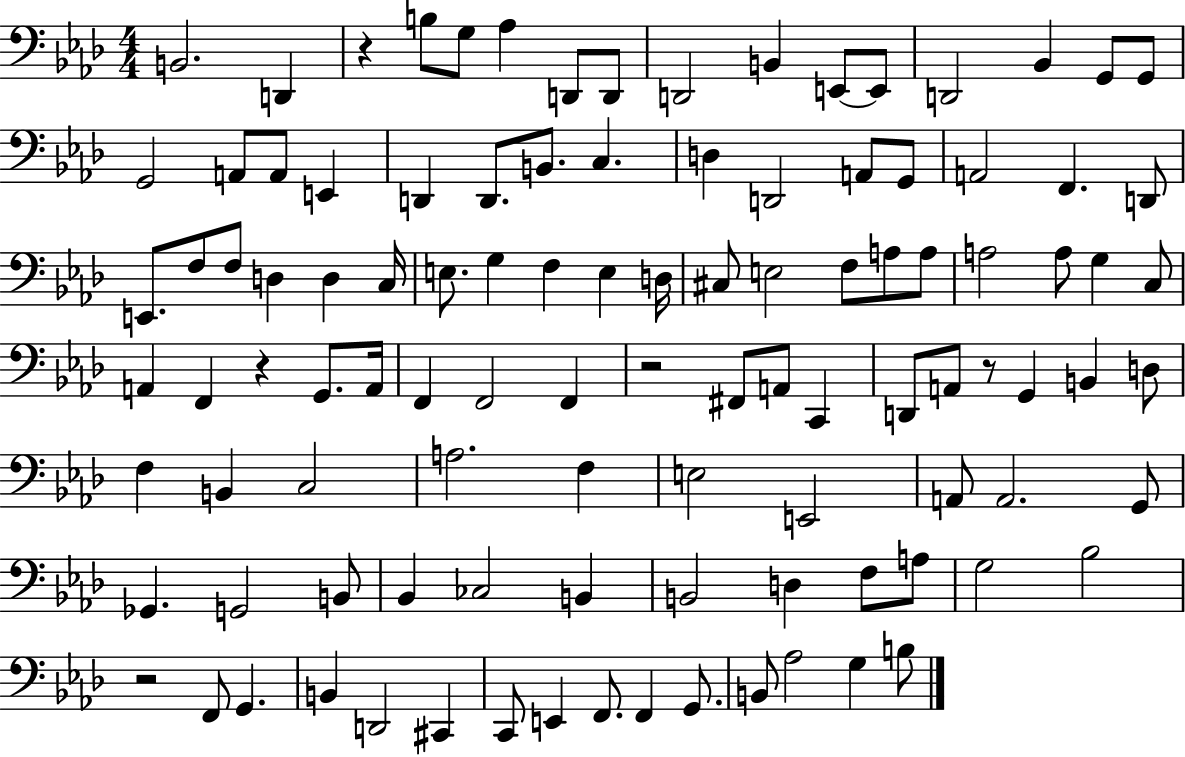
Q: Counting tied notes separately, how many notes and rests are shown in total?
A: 106